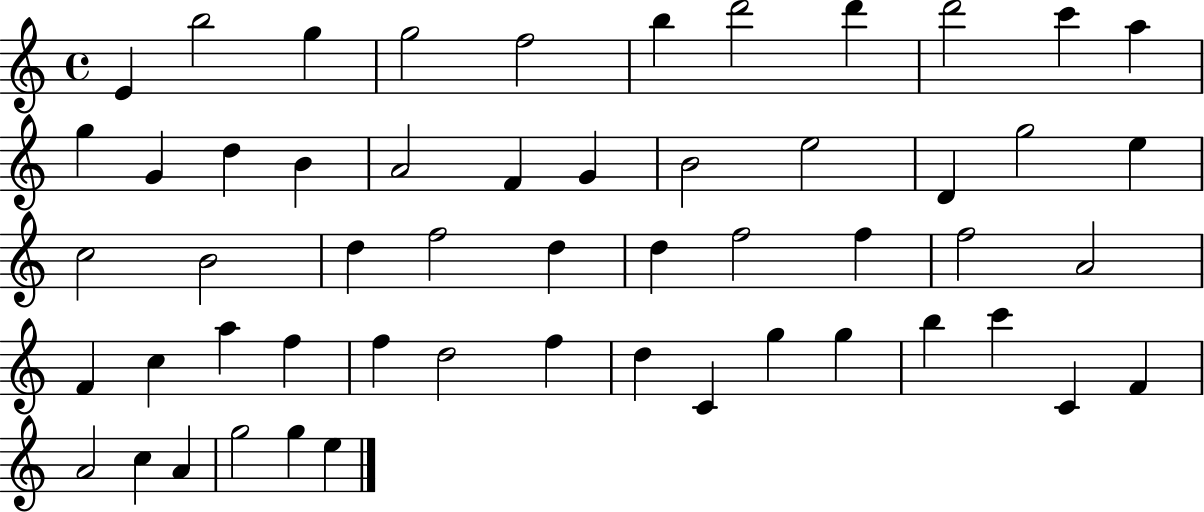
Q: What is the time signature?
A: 4/4